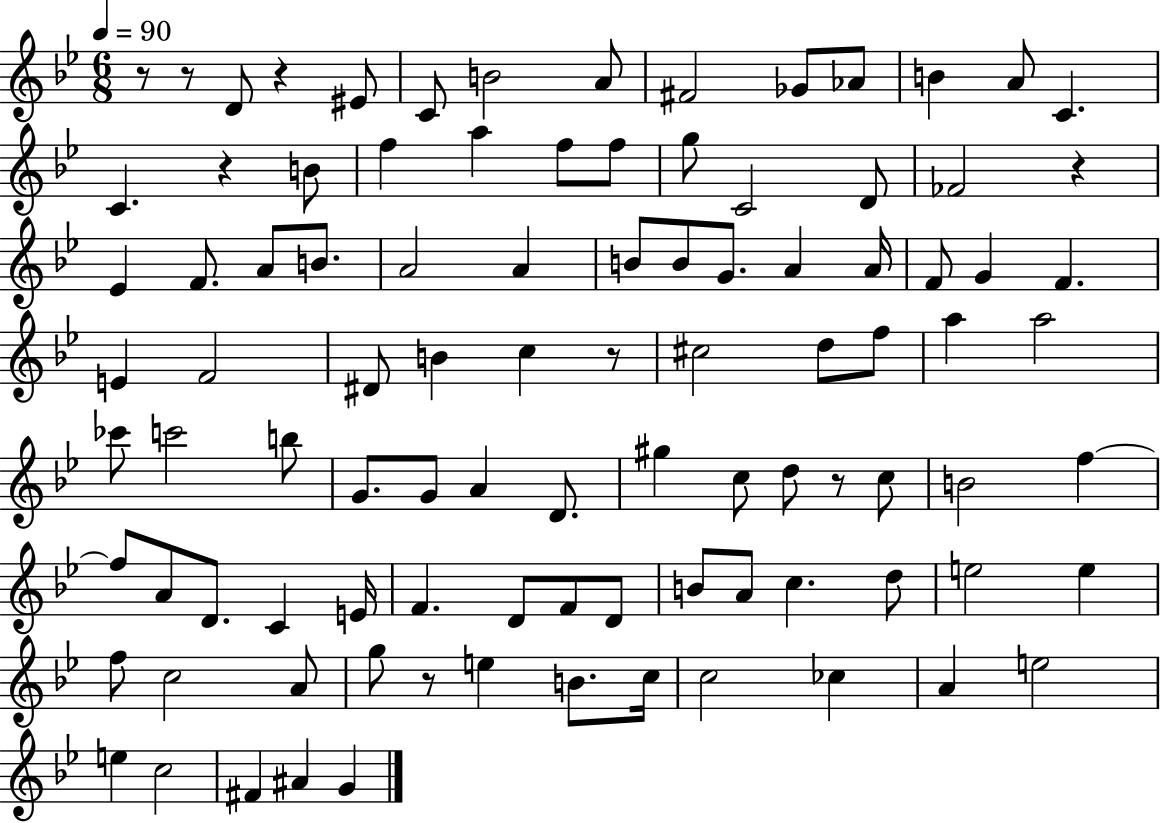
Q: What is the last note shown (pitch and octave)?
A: G4